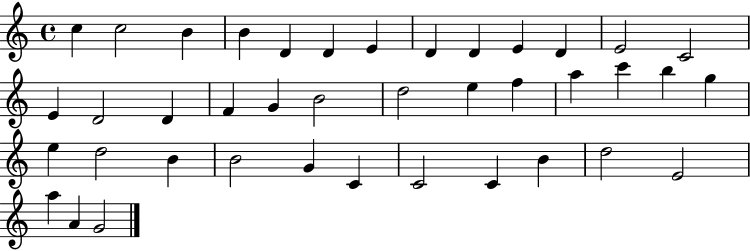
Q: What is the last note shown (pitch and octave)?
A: G4